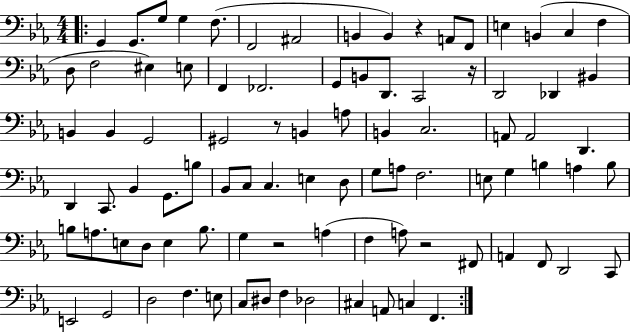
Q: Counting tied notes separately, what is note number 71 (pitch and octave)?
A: D2